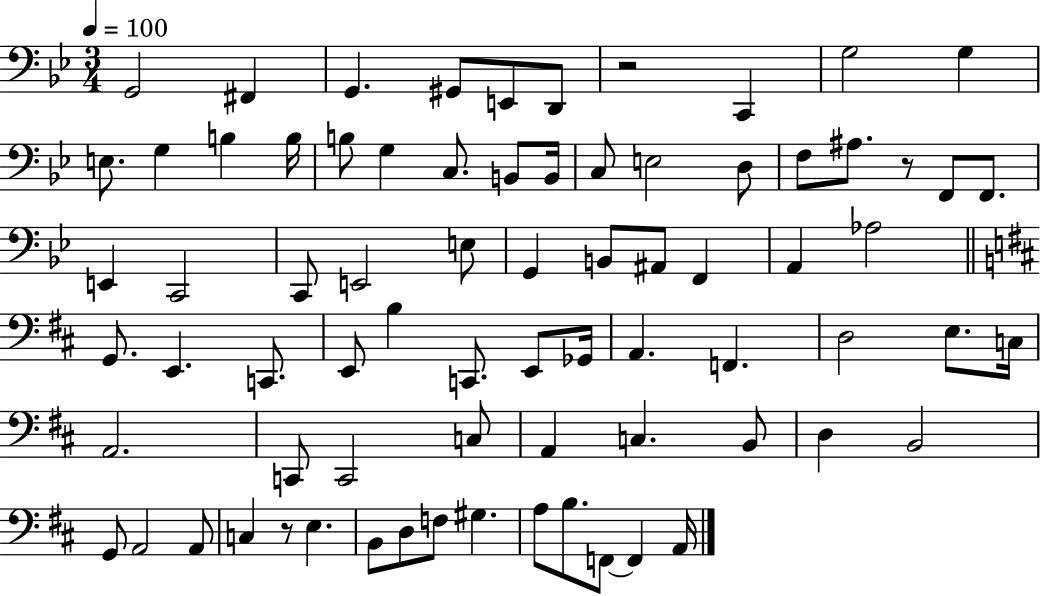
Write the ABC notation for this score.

X:1
T:
M:3/4
L:1/8
Q:1/4=100
K:Bb clef=bass
G,,4 ^F,,2 | G,,3 ^G,, =E,, D,, | z4 C,,2 | G,4 G,2 |
=E,3/2 G,2 =B,2 =B,/2 | =B, G,2 C,3/2 =B,, =B,,/2 | C, =E,4 D, | F, ^A,3/2 z F,, F,,3/2 |
=E,,2 C,,4 | C,, =E,,4 =E, | G,,2 =B,, ^A,, F,,2 | A,,2 _A,4 ||
K:D clef=bass
G,,3/2 E,,3 =C,,3/2 | E,, B,2 =C,,3/2 E,, _G,,/2 | A,,3 =F,,3 | D,4 E,3/2 =C,/2 |
A,,6 | =C,, =C,,4 =C, | A,,2 =C,3 B,, | D,2 B,,4 |
G,, A,,4 A,, | =C,2 z E,3 | B,, D, =F, ^G,3 | A, B,3/2 =F,,- =F,,2 A,,/2 |]